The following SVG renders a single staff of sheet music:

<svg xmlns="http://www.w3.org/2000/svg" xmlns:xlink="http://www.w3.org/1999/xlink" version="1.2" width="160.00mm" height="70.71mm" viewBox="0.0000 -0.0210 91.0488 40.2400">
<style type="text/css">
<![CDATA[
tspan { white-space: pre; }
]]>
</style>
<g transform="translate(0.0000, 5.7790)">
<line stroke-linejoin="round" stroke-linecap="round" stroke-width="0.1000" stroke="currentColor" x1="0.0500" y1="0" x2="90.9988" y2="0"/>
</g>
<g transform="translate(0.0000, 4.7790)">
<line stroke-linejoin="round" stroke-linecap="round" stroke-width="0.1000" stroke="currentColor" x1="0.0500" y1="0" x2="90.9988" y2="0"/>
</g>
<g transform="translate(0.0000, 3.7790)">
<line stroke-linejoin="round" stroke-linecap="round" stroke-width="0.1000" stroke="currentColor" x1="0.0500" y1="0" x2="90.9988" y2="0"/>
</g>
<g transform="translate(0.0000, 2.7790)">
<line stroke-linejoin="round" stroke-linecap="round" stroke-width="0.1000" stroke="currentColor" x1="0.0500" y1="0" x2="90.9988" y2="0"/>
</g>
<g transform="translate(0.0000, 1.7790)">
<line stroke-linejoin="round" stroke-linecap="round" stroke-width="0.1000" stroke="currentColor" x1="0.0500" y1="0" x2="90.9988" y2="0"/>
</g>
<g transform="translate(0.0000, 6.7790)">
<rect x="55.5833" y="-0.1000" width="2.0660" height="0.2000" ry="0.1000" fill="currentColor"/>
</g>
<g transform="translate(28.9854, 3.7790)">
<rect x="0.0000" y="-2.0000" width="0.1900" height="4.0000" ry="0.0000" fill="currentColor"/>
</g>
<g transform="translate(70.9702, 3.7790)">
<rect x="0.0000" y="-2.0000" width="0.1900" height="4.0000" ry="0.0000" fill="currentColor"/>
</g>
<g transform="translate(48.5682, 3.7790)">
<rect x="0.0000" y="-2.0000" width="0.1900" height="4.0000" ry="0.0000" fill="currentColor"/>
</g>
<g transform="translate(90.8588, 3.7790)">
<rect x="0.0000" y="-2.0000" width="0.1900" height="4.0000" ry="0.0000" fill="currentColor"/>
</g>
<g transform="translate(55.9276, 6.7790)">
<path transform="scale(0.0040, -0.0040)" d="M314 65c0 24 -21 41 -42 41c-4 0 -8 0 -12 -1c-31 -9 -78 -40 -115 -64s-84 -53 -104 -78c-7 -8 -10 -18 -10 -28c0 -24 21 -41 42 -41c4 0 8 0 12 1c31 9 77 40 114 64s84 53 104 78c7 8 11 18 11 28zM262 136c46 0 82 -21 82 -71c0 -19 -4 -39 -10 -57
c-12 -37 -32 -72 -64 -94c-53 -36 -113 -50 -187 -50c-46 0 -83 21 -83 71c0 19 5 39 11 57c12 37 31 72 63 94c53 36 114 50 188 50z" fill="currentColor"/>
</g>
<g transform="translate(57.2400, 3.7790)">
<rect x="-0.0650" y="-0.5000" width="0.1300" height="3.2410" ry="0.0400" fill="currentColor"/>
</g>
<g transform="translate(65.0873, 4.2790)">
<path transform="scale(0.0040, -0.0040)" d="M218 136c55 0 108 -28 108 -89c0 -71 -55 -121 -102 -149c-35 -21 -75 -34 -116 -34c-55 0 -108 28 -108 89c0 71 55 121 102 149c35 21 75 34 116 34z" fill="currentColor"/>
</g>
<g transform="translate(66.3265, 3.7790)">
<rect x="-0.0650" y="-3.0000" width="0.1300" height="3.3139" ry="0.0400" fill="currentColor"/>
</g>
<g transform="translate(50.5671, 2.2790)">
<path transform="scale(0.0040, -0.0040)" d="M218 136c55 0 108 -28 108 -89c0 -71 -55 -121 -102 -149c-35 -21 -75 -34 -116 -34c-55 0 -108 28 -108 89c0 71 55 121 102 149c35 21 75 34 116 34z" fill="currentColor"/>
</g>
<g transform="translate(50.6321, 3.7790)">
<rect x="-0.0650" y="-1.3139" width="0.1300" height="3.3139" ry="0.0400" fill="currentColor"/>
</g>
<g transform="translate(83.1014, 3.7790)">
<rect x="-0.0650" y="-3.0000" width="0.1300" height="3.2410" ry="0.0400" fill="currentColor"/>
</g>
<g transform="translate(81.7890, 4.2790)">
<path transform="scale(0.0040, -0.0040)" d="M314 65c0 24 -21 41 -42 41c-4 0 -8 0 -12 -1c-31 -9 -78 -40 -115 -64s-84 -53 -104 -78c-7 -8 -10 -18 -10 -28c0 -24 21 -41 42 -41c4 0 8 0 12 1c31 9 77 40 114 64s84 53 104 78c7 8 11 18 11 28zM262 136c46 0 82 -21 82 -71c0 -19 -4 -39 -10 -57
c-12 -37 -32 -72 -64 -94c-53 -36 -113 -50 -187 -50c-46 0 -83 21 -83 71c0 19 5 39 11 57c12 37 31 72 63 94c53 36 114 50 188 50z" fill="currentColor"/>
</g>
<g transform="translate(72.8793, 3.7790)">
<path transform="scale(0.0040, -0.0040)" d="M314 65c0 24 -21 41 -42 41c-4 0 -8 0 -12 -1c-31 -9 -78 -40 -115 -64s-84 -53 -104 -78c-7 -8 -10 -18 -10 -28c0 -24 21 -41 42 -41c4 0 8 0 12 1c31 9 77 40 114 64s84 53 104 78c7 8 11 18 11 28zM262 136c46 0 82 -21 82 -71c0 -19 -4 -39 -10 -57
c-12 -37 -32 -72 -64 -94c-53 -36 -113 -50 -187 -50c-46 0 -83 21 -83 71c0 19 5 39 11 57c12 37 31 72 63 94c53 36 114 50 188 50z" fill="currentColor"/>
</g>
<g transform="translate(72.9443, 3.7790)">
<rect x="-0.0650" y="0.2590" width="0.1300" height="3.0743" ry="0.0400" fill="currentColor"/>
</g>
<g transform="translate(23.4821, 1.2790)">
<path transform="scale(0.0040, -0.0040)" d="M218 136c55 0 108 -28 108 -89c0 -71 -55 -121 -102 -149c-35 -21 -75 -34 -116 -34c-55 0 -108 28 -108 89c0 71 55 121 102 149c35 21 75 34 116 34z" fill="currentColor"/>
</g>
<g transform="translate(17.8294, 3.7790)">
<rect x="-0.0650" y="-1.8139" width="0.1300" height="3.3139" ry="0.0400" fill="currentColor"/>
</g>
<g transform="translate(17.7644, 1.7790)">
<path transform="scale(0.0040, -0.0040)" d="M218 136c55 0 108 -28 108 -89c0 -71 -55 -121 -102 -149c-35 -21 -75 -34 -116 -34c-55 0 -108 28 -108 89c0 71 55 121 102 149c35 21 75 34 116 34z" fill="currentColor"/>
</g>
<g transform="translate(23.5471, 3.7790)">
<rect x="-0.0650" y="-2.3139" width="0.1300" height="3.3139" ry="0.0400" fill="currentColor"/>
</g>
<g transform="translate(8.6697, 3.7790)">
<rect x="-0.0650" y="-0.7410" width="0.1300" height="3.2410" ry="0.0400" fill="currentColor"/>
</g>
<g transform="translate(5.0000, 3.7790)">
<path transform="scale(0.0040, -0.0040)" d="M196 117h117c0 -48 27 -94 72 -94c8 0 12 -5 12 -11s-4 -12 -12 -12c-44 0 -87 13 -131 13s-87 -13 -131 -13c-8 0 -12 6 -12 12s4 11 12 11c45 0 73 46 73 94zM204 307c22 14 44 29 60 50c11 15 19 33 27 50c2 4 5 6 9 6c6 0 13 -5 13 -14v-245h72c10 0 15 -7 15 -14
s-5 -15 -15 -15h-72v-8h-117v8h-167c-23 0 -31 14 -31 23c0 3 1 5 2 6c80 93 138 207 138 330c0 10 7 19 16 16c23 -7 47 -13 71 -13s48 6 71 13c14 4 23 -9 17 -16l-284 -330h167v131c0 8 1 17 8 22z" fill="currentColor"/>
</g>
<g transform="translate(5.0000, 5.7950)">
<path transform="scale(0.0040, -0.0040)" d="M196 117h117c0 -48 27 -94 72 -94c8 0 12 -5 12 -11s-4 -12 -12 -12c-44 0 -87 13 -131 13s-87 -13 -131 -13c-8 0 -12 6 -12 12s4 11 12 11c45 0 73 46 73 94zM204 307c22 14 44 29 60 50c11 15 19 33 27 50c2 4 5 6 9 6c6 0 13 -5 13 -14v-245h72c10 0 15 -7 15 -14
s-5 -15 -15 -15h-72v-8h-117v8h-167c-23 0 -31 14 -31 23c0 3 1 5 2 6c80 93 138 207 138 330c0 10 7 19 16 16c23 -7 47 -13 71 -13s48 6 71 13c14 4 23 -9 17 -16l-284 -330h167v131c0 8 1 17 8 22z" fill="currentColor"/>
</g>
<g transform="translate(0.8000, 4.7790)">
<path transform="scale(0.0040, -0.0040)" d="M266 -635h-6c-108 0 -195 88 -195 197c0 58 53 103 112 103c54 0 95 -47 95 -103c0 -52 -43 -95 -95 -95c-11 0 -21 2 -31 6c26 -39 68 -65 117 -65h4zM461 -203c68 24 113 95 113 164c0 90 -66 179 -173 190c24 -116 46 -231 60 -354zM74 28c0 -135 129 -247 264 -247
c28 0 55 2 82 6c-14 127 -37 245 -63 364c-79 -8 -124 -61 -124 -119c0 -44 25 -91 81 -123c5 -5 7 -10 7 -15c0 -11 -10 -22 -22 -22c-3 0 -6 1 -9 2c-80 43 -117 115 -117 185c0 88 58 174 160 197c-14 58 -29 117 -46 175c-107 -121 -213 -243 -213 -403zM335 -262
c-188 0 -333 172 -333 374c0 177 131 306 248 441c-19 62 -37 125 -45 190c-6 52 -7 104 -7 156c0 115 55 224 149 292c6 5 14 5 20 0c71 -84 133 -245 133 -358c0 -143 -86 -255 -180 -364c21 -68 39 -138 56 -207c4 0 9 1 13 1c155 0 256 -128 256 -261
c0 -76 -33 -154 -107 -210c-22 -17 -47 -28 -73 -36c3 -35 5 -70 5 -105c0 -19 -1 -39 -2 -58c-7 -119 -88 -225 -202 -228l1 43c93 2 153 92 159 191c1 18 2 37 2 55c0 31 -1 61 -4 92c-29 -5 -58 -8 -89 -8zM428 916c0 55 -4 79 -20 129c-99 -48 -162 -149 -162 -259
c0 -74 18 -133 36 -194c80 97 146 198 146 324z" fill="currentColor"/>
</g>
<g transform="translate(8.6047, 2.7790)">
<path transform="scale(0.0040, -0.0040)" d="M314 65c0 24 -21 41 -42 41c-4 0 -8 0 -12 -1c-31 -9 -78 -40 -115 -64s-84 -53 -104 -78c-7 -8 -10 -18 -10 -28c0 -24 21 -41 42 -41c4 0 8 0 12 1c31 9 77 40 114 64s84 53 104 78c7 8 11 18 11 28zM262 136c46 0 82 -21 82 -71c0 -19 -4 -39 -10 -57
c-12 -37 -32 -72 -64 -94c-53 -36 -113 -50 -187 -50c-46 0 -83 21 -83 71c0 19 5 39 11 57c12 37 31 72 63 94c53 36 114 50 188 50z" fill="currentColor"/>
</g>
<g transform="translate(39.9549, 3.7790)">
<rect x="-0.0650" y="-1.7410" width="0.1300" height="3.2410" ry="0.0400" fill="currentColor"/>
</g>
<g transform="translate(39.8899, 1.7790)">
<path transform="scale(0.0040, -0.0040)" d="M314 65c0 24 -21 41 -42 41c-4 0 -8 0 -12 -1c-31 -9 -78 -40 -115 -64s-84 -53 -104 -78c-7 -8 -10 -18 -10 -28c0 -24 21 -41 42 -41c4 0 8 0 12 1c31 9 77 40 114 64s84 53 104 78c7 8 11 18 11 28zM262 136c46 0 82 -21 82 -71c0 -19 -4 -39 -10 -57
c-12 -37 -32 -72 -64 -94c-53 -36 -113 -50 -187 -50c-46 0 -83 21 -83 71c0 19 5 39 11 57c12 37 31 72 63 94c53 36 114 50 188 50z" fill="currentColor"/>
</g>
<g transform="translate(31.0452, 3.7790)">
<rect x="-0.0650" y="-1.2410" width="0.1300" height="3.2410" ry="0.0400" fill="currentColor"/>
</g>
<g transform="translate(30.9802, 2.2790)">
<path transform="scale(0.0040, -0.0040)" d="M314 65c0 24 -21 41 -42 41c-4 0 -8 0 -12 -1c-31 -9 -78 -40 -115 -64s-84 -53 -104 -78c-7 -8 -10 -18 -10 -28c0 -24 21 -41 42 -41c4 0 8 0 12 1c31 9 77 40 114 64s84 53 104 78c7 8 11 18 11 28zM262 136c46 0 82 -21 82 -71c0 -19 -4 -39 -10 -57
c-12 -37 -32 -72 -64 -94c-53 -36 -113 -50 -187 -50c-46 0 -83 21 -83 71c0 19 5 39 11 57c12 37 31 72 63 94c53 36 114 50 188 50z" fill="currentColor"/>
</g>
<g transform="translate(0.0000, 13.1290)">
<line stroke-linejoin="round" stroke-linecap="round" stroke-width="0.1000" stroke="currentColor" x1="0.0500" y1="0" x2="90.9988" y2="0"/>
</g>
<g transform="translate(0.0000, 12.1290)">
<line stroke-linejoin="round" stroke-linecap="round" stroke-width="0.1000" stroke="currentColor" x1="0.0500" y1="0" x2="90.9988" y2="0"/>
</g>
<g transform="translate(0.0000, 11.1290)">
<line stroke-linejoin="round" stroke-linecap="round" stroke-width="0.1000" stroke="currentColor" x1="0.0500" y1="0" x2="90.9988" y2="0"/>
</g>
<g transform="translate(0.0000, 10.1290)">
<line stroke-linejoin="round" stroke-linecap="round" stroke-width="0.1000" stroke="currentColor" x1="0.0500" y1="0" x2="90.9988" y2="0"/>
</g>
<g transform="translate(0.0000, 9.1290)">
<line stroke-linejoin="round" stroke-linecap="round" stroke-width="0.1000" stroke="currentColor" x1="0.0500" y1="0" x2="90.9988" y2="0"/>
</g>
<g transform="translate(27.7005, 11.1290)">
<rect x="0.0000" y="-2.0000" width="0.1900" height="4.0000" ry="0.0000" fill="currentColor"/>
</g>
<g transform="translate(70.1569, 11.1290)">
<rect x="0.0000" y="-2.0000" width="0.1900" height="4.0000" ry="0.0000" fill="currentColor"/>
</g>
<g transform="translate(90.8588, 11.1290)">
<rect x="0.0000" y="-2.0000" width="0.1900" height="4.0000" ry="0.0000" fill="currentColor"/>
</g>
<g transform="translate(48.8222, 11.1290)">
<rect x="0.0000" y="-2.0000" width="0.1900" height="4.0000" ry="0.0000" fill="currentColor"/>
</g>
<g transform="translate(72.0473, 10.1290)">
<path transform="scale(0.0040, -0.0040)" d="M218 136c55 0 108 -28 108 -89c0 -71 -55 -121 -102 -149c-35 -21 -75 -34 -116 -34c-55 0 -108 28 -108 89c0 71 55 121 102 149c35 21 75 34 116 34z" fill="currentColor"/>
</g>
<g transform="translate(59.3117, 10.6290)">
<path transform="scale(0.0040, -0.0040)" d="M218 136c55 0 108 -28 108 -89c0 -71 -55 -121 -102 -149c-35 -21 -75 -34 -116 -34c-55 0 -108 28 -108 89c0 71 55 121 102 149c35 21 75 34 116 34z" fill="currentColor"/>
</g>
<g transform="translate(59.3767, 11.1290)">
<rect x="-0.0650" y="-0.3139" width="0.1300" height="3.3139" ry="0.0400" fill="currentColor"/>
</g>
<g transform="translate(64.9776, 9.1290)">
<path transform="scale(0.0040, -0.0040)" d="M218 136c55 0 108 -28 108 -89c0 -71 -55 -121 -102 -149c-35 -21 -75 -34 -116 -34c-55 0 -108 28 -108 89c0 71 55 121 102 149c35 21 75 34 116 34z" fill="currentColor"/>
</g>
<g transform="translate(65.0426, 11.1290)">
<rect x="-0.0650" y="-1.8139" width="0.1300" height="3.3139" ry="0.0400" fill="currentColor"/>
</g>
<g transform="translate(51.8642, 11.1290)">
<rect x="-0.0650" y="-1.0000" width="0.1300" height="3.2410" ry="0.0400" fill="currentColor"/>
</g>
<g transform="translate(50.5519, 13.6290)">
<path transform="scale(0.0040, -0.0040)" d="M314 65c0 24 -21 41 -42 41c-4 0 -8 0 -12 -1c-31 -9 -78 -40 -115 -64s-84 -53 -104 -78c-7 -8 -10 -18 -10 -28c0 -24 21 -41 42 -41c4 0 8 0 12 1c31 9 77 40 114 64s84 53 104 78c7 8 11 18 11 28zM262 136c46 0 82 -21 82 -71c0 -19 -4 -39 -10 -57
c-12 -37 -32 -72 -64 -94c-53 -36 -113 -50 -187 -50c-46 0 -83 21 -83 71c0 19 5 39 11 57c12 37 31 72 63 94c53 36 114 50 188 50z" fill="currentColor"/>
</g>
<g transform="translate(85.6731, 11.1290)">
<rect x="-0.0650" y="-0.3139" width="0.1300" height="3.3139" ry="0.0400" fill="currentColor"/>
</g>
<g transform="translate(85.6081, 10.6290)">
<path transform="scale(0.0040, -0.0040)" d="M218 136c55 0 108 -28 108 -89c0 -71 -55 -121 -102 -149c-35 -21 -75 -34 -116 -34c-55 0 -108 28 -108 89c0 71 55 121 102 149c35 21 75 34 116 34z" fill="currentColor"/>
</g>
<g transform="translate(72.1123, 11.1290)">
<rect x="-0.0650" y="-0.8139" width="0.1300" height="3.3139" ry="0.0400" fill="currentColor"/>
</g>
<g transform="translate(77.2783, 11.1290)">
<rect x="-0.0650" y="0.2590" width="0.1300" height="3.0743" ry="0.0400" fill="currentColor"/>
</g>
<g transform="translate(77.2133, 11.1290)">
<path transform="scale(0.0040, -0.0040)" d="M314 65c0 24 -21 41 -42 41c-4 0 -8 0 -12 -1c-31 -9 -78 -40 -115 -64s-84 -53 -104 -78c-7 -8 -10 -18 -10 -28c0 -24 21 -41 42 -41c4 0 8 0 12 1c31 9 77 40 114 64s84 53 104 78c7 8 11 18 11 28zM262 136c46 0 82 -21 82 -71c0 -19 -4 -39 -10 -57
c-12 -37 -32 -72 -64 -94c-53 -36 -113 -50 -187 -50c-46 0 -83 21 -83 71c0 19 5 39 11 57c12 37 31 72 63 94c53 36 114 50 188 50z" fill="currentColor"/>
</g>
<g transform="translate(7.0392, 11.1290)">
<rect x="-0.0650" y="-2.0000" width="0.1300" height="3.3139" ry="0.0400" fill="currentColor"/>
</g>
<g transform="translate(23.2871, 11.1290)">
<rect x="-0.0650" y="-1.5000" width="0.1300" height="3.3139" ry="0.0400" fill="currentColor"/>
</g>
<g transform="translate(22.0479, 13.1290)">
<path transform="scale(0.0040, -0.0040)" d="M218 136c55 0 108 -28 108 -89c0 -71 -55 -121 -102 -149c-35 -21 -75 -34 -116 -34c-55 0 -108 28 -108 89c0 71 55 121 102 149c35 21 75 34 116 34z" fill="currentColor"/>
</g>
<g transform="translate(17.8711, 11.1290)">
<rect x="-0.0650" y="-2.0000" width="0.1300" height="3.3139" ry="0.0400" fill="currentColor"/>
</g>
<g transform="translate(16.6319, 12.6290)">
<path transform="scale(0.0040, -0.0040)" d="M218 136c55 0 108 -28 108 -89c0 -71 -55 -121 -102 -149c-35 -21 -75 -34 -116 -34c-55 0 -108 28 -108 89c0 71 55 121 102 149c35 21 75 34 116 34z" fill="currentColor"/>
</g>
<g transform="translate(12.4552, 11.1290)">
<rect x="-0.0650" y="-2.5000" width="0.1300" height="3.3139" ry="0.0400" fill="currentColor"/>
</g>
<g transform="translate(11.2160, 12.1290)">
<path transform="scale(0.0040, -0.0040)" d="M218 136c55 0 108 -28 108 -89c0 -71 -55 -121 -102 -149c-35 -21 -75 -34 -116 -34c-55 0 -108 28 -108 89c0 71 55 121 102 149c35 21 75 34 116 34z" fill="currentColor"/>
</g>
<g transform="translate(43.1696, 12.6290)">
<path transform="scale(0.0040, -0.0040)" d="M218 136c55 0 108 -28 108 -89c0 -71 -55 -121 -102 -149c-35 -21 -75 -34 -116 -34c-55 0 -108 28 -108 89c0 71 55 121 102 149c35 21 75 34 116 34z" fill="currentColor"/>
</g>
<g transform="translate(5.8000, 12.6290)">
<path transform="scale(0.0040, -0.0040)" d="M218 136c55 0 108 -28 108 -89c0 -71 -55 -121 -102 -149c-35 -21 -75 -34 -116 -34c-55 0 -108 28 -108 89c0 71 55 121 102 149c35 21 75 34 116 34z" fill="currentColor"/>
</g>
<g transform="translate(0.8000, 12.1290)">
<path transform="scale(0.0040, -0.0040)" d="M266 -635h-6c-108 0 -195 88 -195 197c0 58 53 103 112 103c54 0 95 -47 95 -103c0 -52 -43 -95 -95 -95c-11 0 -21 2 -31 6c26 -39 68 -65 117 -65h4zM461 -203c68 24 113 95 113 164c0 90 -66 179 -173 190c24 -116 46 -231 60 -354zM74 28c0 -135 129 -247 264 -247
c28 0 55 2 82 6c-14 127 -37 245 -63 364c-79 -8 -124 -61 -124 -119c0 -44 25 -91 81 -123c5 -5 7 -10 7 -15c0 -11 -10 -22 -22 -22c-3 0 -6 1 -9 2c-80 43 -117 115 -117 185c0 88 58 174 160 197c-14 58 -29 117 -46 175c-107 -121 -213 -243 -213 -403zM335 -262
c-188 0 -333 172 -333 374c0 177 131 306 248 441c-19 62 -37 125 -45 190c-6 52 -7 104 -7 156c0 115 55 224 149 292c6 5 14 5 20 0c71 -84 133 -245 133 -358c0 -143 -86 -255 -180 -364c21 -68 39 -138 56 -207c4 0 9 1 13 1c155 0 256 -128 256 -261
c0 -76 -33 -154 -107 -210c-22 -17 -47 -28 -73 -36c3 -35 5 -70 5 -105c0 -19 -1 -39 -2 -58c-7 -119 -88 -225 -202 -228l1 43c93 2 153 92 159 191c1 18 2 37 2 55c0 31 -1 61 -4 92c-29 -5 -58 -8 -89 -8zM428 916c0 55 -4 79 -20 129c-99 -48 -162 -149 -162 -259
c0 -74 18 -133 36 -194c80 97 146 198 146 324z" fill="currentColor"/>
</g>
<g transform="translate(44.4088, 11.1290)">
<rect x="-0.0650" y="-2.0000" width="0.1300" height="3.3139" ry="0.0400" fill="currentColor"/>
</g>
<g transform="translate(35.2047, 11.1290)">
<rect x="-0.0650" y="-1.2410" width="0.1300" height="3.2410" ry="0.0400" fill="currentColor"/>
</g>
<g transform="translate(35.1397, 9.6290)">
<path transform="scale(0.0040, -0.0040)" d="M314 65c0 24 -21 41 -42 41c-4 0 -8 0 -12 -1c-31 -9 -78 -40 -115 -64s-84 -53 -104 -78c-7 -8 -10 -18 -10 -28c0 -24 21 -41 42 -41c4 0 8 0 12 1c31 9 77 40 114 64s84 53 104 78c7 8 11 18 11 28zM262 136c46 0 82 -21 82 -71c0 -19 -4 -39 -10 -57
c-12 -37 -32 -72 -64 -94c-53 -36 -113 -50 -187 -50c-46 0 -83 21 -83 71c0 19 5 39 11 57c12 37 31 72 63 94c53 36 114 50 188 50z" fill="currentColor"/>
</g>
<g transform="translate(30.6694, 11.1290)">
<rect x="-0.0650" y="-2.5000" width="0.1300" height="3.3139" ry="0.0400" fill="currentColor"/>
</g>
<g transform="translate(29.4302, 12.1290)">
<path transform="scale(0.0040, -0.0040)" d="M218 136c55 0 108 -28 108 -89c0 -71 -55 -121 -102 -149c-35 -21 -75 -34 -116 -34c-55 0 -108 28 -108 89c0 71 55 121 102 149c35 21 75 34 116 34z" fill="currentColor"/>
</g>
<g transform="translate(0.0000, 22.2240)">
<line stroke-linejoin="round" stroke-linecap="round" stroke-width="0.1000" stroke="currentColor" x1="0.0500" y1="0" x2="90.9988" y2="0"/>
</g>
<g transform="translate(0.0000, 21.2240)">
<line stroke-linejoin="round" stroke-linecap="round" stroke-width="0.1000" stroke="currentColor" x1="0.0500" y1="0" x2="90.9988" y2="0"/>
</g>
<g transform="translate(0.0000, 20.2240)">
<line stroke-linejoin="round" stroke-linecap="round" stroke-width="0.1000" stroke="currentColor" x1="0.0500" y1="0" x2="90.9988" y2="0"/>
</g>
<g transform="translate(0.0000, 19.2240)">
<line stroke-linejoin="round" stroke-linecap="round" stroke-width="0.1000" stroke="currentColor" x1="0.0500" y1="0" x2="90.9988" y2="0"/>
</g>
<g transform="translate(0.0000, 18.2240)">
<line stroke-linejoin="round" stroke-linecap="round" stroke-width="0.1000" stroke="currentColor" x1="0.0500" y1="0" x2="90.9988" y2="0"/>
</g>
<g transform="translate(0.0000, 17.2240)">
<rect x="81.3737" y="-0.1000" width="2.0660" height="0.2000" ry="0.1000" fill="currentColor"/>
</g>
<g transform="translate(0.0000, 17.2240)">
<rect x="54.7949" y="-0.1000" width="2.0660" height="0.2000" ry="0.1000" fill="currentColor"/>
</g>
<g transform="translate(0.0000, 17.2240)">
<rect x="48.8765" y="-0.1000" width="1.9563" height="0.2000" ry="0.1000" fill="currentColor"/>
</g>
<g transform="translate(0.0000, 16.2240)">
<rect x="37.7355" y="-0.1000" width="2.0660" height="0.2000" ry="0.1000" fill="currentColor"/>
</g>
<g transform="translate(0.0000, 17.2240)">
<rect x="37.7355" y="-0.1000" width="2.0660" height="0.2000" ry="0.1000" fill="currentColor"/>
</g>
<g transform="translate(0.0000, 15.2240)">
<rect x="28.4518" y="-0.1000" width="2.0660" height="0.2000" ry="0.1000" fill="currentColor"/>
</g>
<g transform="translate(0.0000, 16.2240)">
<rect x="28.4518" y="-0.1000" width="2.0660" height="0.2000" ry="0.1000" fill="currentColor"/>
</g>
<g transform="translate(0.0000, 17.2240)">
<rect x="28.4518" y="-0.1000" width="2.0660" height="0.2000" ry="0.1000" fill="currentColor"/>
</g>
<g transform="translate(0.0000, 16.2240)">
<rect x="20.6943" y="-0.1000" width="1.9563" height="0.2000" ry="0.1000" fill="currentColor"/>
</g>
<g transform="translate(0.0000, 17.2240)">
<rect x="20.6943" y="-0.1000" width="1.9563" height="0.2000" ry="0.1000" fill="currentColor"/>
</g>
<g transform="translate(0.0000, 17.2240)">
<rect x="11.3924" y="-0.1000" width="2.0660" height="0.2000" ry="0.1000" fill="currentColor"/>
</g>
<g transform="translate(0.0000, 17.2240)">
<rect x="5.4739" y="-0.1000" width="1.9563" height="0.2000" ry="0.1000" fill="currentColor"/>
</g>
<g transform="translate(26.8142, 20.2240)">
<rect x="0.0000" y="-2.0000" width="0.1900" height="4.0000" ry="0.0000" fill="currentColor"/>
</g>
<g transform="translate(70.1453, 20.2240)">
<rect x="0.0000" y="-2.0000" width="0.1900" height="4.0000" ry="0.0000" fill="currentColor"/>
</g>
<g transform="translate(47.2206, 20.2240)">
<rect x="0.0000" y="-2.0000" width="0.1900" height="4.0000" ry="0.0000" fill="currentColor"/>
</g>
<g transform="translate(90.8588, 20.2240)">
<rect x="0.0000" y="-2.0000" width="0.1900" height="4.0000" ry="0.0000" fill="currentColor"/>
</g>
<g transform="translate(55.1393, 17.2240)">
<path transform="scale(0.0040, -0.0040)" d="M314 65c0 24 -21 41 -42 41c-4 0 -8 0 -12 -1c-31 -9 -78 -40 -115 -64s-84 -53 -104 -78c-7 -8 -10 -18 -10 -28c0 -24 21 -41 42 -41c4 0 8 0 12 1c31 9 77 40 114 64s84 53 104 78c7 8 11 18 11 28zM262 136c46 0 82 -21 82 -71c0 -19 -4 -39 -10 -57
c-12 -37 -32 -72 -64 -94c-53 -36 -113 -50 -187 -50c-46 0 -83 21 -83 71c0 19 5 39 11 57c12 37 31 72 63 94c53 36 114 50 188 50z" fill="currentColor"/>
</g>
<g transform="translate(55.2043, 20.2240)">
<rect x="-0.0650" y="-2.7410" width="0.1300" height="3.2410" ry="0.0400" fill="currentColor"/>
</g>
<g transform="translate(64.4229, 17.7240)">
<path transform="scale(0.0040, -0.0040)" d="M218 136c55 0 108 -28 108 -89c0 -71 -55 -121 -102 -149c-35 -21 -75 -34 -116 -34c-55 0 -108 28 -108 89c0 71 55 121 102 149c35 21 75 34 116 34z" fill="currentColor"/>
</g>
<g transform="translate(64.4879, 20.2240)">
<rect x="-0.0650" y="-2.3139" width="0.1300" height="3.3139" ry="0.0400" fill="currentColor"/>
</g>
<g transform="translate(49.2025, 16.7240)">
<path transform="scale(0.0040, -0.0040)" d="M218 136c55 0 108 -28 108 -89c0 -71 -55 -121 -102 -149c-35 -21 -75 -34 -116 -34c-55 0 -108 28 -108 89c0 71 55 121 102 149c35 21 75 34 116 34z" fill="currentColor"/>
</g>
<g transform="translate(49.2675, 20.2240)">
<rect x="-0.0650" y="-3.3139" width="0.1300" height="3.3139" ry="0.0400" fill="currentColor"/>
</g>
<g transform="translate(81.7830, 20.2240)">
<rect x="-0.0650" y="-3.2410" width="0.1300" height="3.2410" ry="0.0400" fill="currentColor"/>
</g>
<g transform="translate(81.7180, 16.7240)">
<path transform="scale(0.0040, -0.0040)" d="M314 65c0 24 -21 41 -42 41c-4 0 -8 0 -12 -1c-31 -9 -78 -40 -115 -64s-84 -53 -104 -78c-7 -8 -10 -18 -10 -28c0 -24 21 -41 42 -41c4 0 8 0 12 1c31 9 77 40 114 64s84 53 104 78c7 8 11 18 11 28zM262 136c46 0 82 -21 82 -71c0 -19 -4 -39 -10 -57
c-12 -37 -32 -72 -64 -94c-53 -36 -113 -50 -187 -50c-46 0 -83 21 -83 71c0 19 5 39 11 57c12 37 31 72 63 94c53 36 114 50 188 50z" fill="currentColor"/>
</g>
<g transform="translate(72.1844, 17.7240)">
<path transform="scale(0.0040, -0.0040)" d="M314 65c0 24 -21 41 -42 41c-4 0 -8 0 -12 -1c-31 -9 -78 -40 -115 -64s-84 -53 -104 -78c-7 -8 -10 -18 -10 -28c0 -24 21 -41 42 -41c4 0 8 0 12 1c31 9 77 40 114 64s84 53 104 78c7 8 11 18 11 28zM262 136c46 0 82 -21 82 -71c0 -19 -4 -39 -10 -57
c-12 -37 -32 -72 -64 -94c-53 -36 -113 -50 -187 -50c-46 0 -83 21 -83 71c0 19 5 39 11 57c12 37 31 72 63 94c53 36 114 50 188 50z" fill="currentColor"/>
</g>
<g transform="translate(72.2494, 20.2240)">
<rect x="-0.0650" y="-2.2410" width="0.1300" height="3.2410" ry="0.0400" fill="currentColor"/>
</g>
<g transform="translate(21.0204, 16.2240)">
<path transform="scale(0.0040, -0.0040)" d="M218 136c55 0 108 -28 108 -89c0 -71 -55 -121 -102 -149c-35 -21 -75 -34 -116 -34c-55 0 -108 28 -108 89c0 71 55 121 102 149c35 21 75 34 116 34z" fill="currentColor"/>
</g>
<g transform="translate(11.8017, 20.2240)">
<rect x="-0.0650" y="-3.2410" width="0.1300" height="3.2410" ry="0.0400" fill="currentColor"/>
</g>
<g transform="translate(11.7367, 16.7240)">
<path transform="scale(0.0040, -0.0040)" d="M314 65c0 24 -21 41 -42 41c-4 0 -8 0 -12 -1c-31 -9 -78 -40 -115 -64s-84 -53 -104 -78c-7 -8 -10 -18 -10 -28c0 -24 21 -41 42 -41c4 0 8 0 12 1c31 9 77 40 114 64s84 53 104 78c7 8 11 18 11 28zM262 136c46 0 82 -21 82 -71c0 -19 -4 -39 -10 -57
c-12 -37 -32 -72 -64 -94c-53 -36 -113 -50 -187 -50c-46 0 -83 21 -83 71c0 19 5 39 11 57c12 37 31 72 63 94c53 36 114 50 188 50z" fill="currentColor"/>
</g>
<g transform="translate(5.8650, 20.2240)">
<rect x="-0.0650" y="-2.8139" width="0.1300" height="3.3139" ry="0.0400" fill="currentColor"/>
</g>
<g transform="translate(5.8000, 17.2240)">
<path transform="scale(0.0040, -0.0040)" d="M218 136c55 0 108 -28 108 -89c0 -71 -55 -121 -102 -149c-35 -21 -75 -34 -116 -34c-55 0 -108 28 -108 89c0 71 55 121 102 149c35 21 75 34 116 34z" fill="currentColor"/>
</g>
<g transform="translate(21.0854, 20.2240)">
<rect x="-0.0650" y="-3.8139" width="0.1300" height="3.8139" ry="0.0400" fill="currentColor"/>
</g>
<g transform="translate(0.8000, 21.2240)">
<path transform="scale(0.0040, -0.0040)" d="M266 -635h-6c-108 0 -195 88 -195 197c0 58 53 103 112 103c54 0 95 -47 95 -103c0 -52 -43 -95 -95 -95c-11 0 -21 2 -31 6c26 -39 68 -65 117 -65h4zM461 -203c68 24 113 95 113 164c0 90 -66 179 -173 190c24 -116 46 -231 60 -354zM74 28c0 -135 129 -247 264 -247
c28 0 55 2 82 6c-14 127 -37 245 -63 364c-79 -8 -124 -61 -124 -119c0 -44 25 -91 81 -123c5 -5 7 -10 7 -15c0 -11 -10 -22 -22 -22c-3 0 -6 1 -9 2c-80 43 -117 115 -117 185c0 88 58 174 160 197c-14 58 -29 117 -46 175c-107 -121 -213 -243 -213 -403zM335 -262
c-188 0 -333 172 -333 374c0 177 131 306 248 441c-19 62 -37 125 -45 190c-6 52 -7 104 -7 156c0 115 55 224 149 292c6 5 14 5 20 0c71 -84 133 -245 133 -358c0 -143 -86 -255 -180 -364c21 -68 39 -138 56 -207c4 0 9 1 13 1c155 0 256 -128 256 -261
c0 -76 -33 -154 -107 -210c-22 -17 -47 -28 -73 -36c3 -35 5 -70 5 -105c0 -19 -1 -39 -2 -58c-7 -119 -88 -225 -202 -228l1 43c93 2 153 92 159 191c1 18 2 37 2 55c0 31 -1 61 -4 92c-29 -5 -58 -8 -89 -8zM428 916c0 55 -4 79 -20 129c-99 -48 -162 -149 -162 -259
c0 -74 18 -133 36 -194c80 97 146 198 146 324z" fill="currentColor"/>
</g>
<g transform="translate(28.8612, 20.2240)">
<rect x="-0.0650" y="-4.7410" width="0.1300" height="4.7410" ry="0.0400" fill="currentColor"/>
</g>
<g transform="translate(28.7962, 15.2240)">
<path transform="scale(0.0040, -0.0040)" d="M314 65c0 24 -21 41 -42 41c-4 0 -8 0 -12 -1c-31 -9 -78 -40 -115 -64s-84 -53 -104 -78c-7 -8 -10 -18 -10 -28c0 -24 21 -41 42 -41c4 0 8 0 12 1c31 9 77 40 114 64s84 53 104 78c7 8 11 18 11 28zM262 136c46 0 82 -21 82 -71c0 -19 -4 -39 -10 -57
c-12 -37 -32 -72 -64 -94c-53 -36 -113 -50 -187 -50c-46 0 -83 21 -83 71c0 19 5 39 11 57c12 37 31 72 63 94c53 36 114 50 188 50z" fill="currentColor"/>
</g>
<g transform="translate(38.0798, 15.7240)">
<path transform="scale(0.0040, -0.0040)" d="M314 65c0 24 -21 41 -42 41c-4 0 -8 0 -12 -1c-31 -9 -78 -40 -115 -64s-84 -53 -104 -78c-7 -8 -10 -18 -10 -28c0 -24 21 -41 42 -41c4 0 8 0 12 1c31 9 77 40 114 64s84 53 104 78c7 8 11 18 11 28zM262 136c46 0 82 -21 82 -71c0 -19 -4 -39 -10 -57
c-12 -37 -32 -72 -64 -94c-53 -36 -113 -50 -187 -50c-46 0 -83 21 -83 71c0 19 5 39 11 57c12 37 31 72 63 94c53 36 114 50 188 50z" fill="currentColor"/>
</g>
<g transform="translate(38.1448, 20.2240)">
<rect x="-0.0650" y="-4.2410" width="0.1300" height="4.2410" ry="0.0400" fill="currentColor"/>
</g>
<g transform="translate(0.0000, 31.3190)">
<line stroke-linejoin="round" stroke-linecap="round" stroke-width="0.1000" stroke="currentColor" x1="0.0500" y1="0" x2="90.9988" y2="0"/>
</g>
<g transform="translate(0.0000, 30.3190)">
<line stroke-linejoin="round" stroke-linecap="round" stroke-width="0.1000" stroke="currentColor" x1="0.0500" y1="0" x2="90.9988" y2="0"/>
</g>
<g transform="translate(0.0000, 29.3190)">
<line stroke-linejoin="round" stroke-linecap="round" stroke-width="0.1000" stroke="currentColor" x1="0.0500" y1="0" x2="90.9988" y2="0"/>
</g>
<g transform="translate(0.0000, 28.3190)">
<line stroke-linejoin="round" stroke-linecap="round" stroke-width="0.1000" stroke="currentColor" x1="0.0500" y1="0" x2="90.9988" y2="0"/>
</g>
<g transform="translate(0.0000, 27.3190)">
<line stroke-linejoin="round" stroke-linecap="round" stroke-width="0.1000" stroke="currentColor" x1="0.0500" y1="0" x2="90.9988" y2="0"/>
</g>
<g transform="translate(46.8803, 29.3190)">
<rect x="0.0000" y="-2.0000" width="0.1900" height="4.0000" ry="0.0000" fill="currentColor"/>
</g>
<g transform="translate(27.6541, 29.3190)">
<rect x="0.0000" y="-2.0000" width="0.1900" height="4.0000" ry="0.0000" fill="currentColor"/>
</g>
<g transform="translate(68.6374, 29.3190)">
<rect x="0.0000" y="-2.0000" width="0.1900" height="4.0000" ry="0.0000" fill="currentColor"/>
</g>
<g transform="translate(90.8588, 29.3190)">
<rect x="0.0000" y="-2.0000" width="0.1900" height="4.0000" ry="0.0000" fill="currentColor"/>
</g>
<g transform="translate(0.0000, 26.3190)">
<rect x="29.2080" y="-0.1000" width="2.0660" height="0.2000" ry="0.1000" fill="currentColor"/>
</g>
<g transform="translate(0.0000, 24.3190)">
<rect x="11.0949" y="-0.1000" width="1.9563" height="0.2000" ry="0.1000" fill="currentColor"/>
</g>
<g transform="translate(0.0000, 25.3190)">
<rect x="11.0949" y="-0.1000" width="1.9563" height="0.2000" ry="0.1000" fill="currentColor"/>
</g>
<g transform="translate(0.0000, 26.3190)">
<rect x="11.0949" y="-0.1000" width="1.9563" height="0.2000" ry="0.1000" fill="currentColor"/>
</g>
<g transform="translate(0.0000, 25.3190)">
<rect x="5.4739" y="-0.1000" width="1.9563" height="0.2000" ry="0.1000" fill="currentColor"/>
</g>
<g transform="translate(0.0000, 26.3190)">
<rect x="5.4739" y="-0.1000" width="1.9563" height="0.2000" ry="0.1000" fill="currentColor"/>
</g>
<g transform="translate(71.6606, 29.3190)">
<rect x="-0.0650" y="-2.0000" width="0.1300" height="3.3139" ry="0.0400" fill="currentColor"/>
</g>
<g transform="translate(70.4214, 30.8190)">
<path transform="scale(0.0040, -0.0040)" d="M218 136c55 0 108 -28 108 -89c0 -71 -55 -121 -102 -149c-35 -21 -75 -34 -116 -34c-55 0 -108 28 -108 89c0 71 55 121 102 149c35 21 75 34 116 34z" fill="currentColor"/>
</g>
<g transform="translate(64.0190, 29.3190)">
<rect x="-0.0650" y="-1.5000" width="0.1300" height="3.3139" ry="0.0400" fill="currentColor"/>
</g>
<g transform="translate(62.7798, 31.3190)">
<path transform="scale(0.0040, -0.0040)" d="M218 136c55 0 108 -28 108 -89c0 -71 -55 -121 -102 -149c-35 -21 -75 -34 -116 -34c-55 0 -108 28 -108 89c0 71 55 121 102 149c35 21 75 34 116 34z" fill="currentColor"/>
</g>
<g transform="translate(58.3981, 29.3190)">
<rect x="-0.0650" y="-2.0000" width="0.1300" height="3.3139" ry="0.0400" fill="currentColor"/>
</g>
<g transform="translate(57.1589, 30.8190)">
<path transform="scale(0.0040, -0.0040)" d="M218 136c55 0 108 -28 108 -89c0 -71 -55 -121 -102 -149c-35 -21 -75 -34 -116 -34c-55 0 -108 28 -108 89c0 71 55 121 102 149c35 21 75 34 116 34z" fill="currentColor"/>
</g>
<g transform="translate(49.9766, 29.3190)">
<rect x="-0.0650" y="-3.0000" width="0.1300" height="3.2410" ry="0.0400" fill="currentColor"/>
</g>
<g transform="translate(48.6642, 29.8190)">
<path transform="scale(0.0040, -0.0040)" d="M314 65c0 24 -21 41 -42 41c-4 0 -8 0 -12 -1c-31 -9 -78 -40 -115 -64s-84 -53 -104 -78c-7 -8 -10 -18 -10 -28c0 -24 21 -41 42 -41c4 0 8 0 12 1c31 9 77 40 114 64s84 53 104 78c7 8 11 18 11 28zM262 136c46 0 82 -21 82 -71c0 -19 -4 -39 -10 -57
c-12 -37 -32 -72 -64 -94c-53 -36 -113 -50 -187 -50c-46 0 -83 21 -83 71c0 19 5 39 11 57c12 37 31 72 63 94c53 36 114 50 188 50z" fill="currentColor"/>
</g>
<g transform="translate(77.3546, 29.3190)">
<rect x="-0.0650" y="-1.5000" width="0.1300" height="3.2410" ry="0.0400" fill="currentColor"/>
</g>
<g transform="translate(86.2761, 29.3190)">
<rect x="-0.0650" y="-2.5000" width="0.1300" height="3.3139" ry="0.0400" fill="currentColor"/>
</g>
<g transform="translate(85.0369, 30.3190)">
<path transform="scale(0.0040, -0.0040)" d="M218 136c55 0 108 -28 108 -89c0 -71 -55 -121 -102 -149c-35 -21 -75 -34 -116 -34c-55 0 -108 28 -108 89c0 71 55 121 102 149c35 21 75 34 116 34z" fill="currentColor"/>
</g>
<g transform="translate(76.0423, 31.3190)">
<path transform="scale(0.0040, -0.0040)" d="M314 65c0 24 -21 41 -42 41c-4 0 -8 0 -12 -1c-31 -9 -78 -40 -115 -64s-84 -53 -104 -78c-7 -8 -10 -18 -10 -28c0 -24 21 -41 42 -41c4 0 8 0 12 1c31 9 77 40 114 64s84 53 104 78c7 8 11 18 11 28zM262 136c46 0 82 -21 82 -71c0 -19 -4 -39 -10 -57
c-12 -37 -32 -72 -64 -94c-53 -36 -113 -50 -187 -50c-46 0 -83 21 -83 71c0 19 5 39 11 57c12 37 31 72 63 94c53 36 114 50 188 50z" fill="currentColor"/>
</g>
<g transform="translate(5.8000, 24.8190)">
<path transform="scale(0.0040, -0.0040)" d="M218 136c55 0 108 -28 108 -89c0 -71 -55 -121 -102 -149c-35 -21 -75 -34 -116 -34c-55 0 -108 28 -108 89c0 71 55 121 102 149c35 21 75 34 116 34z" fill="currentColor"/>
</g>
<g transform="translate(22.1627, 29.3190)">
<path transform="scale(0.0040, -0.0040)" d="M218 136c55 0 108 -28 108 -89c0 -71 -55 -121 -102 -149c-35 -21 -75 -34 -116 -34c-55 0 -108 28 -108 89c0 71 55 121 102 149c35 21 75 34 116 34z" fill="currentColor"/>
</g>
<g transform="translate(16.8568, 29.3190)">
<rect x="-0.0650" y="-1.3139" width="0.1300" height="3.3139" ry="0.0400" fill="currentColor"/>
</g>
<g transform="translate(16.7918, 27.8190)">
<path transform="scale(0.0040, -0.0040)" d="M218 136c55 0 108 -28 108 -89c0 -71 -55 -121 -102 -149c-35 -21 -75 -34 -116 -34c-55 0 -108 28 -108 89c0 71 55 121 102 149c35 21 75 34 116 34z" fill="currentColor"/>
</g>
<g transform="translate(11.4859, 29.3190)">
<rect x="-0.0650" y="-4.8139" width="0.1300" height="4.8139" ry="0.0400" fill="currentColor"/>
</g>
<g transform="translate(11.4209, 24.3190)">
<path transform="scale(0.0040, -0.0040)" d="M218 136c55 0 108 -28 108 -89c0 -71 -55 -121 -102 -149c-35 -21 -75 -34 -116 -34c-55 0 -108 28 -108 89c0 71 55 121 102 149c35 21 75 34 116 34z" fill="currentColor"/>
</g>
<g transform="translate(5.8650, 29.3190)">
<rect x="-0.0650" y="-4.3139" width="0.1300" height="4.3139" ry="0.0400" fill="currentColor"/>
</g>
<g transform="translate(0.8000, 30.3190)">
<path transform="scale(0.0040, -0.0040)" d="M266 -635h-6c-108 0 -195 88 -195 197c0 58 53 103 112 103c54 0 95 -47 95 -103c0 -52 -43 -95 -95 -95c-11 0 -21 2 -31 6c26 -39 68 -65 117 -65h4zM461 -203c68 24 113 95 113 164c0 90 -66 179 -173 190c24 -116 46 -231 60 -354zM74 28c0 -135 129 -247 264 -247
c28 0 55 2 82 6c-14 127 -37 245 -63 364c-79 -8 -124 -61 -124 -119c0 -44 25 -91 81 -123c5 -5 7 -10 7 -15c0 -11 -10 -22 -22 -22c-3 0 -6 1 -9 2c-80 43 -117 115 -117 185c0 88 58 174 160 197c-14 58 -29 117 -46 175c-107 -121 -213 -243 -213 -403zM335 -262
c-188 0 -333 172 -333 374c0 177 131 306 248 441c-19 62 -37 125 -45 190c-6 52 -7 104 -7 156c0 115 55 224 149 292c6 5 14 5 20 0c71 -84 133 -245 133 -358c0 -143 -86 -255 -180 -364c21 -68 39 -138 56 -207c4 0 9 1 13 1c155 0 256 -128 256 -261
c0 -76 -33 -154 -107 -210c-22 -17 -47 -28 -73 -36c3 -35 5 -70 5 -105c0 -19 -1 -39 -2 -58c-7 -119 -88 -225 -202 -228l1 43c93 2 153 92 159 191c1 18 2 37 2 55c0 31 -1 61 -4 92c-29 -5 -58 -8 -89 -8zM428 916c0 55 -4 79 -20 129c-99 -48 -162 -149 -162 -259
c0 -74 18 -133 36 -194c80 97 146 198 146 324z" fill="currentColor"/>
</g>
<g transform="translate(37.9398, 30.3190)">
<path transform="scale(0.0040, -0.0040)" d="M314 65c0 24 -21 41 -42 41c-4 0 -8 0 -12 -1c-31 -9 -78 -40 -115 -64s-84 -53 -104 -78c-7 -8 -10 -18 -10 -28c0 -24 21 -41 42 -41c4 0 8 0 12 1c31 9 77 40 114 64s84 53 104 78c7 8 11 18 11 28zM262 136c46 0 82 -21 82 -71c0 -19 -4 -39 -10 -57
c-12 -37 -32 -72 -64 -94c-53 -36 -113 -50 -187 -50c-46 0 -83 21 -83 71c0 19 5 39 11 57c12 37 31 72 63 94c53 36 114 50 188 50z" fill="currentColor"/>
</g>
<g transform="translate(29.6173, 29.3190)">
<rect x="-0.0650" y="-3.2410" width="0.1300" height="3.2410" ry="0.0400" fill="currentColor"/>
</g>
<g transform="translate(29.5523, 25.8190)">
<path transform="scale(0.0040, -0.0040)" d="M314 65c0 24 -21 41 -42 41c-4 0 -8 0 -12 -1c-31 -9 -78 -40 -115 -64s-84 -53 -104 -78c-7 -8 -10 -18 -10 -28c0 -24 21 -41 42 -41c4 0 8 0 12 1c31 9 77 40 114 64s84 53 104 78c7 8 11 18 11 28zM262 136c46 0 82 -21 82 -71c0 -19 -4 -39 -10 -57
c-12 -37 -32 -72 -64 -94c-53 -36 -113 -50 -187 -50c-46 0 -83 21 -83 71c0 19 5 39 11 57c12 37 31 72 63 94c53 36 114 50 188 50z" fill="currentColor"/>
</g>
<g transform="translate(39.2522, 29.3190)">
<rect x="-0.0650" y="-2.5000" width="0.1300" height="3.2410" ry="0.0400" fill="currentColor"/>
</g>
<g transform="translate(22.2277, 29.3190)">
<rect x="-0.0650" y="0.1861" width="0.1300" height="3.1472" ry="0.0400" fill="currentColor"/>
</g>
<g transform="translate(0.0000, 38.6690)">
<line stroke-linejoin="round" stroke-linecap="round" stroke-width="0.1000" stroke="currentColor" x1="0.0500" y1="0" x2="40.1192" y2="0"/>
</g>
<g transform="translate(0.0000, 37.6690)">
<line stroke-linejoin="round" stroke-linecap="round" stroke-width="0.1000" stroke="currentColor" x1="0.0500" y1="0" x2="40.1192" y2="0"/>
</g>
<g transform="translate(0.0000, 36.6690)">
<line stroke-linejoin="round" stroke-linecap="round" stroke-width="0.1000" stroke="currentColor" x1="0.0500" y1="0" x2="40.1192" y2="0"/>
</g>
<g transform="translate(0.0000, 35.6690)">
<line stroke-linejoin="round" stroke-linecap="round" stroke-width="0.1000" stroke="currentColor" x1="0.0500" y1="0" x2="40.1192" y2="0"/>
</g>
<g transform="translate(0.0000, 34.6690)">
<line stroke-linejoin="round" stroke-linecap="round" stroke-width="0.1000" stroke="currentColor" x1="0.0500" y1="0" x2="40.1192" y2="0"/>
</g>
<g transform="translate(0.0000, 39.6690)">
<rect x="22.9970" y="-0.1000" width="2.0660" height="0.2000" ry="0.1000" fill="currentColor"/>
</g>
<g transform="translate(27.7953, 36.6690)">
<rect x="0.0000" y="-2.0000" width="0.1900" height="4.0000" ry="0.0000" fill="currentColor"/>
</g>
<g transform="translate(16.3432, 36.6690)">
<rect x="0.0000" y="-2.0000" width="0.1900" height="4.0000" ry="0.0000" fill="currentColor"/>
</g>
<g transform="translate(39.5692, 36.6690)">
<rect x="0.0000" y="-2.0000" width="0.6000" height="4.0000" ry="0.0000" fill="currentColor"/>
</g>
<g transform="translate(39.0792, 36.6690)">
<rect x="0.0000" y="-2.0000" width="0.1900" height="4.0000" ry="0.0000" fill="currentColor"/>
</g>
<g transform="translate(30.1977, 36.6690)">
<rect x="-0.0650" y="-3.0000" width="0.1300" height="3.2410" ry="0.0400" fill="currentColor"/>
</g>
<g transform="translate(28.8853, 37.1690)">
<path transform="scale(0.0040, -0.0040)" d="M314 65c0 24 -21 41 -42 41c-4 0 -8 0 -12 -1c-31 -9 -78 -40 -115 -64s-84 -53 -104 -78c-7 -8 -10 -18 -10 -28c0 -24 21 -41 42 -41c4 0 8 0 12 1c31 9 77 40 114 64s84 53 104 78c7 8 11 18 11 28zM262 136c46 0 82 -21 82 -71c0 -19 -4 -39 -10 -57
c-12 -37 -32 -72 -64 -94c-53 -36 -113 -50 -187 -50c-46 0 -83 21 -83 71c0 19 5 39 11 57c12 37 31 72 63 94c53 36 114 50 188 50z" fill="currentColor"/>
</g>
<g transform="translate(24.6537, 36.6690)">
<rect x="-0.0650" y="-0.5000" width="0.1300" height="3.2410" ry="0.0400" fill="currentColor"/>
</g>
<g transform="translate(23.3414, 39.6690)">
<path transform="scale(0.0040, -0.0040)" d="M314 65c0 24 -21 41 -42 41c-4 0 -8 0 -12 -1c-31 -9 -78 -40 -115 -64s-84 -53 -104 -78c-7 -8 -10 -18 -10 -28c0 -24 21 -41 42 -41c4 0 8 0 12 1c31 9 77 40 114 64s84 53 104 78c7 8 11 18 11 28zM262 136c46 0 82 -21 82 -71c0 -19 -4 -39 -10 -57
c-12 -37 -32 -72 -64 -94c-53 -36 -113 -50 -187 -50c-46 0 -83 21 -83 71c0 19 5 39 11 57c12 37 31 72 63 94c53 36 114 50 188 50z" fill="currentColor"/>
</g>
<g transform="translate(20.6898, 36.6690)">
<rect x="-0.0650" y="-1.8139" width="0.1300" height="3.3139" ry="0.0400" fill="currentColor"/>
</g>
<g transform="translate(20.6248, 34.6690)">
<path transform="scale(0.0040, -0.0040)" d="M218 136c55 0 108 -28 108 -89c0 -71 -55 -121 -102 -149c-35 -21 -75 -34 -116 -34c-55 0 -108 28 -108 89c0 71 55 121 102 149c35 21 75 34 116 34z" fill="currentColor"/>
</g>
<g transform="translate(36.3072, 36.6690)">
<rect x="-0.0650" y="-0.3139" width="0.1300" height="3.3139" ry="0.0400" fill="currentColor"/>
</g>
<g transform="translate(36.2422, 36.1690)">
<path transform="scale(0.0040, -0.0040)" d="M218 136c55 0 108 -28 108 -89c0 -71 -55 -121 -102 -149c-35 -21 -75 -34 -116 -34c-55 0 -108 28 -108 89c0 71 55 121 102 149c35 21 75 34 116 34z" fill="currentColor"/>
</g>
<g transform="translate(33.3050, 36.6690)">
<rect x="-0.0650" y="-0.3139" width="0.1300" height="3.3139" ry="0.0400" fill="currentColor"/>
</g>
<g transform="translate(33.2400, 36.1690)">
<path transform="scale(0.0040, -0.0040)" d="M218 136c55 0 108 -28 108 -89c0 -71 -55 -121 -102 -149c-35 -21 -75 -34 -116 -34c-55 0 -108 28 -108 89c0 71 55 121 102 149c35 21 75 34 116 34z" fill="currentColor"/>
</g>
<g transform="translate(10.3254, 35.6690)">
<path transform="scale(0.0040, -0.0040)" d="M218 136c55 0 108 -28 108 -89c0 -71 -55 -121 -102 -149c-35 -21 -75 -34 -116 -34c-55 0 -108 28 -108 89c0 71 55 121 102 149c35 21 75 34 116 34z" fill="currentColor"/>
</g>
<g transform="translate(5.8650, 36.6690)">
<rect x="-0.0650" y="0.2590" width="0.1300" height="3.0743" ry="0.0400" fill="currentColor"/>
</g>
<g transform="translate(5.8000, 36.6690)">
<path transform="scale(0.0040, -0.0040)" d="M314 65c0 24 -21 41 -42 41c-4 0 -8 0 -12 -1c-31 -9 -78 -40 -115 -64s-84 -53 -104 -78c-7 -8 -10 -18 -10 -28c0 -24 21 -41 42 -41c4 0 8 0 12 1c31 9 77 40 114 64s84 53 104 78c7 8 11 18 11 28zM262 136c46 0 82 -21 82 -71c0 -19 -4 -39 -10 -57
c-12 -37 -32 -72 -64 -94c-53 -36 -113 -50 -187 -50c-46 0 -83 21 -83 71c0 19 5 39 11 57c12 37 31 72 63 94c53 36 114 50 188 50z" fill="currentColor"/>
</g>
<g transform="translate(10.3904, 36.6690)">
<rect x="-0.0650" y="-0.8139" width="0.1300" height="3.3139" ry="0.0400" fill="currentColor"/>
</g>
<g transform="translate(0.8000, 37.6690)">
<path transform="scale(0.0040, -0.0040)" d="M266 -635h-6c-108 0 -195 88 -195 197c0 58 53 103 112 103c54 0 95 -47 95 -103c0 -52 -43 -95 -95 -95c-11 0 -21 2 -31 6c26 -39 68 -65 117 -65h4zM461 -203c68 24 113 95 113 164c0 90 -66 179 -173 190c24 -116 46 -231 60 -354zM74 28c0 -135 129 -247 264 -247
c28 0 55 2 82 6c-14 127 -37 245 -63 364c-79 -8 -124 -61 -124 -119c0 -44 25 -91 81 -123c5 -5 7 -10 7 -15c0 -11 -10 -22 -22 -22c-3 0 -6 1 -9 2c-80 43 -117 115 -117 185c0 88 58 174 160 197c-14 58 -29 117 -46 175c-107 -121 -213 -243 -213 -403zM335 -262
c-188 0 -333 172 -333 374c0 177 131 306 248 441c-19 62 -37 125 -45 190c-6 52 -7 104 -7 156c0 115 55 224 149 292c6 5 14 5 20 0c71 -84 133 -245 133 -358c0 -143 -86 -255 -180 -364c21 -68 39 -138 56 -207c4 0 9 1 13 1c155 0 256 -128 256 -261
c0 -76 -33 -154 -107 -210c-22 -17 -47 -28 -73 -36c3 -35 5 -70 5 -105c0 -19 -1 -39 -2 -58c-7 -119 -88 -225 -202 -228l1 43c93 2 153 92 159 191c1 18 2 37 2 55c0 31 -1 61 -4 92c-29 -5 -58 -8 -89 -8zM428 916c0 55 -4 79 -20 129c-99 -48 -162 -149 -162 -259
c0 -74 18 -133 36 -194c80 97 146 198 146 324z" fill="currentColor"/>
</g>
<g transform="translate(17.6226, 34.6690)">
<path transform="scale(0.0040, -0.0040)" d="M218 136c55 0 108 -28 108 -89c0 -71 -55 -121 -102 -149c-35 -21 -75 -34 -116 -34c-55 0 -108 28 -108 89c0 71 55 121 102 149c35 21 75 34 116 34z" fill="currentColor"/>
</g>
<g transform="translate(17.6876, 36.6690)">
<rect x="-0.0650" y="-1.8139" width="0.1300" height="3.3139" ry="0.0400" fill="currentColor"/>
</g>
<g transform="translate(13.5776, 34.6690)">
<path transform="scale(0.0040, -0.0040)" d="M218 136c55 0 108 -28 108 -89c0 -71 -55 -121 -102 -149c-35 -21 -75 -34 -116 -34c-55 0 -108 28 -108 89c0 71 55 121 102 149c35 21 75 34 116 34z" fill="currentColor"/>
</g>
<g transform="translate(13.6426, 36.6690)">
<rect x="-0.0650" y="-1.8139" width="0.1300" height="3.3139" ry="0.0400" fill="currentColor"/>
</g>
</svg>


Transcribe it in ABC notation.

X:1
T:
M:4/4
L:1/8
K:C
d4 f2 g2 | e4 f4 | e2 C4 A2 | B4 A4 |
F2 G2 F2 E2 | G2 e4 F2 | D4 c2 f2 | d2 B4 c2 |
a2 b4 c'2 | e'4 d'4 | b2 a4 g2 | g4 b4 |
d'2 e'2 e2 B2 | b4 G4 | A4 F2 E2 | F2 E4 G2 |
B4 d2 f2 | f2 f2 C4 | A4 c2 c2 |]